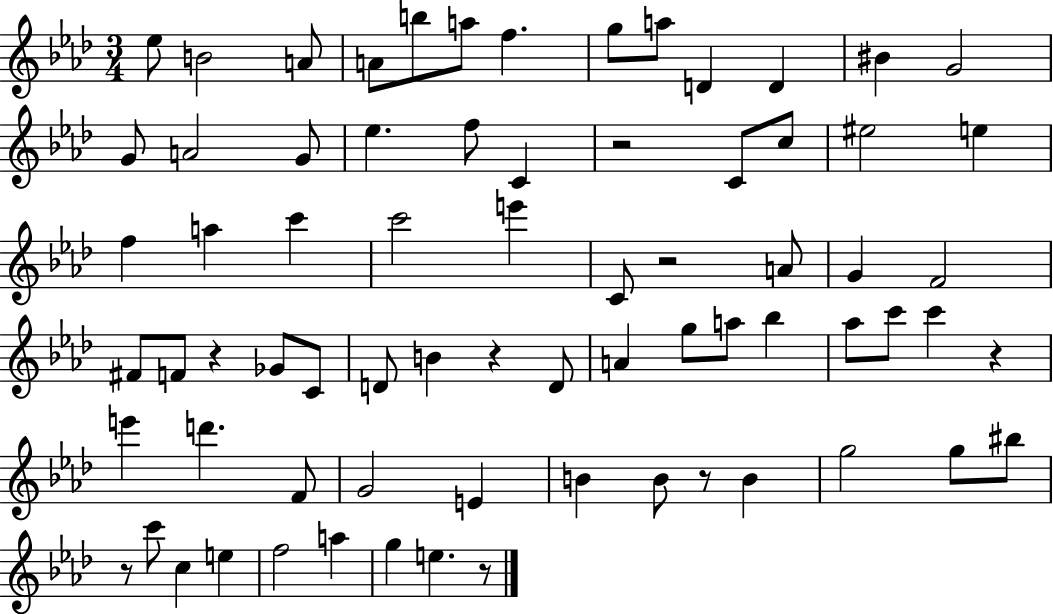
X:1
T:
M:3/4
L:1/8
K:Ab
e =B4 =A | =A =b =a f3 | g =a =D2 =D2 | ^B2 G4 |
G =A4 G | e3 f C2 | z4 C c | ^e4 =e2 |
f2 =a2 c'2 | c'4 =e'2 | C z4 =A | G2 F4 |
^F =F z2 _G C | =D =B2 z2 =D | =A2 g =a b2 | a c' c'2 z2 |
=e'2 =d'3 F | G4 =E2 | =B2 =B z =B2 | g4 g ^b |
z c' c2 =e2 | f4 =a2 | g2 =e3 z |]